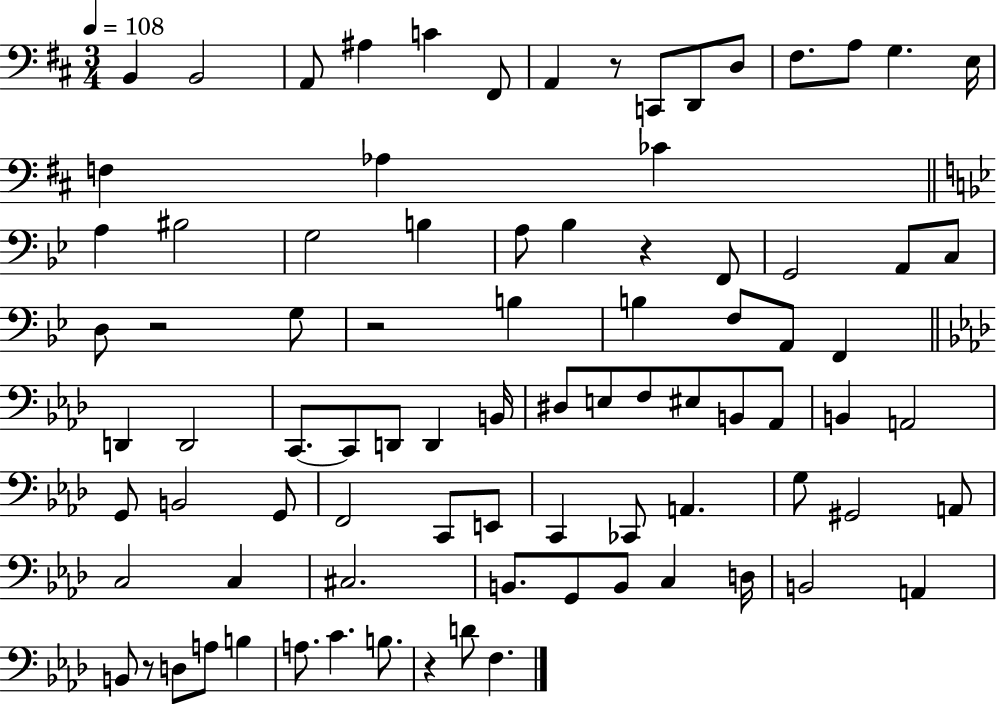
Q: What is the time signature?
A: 3/4